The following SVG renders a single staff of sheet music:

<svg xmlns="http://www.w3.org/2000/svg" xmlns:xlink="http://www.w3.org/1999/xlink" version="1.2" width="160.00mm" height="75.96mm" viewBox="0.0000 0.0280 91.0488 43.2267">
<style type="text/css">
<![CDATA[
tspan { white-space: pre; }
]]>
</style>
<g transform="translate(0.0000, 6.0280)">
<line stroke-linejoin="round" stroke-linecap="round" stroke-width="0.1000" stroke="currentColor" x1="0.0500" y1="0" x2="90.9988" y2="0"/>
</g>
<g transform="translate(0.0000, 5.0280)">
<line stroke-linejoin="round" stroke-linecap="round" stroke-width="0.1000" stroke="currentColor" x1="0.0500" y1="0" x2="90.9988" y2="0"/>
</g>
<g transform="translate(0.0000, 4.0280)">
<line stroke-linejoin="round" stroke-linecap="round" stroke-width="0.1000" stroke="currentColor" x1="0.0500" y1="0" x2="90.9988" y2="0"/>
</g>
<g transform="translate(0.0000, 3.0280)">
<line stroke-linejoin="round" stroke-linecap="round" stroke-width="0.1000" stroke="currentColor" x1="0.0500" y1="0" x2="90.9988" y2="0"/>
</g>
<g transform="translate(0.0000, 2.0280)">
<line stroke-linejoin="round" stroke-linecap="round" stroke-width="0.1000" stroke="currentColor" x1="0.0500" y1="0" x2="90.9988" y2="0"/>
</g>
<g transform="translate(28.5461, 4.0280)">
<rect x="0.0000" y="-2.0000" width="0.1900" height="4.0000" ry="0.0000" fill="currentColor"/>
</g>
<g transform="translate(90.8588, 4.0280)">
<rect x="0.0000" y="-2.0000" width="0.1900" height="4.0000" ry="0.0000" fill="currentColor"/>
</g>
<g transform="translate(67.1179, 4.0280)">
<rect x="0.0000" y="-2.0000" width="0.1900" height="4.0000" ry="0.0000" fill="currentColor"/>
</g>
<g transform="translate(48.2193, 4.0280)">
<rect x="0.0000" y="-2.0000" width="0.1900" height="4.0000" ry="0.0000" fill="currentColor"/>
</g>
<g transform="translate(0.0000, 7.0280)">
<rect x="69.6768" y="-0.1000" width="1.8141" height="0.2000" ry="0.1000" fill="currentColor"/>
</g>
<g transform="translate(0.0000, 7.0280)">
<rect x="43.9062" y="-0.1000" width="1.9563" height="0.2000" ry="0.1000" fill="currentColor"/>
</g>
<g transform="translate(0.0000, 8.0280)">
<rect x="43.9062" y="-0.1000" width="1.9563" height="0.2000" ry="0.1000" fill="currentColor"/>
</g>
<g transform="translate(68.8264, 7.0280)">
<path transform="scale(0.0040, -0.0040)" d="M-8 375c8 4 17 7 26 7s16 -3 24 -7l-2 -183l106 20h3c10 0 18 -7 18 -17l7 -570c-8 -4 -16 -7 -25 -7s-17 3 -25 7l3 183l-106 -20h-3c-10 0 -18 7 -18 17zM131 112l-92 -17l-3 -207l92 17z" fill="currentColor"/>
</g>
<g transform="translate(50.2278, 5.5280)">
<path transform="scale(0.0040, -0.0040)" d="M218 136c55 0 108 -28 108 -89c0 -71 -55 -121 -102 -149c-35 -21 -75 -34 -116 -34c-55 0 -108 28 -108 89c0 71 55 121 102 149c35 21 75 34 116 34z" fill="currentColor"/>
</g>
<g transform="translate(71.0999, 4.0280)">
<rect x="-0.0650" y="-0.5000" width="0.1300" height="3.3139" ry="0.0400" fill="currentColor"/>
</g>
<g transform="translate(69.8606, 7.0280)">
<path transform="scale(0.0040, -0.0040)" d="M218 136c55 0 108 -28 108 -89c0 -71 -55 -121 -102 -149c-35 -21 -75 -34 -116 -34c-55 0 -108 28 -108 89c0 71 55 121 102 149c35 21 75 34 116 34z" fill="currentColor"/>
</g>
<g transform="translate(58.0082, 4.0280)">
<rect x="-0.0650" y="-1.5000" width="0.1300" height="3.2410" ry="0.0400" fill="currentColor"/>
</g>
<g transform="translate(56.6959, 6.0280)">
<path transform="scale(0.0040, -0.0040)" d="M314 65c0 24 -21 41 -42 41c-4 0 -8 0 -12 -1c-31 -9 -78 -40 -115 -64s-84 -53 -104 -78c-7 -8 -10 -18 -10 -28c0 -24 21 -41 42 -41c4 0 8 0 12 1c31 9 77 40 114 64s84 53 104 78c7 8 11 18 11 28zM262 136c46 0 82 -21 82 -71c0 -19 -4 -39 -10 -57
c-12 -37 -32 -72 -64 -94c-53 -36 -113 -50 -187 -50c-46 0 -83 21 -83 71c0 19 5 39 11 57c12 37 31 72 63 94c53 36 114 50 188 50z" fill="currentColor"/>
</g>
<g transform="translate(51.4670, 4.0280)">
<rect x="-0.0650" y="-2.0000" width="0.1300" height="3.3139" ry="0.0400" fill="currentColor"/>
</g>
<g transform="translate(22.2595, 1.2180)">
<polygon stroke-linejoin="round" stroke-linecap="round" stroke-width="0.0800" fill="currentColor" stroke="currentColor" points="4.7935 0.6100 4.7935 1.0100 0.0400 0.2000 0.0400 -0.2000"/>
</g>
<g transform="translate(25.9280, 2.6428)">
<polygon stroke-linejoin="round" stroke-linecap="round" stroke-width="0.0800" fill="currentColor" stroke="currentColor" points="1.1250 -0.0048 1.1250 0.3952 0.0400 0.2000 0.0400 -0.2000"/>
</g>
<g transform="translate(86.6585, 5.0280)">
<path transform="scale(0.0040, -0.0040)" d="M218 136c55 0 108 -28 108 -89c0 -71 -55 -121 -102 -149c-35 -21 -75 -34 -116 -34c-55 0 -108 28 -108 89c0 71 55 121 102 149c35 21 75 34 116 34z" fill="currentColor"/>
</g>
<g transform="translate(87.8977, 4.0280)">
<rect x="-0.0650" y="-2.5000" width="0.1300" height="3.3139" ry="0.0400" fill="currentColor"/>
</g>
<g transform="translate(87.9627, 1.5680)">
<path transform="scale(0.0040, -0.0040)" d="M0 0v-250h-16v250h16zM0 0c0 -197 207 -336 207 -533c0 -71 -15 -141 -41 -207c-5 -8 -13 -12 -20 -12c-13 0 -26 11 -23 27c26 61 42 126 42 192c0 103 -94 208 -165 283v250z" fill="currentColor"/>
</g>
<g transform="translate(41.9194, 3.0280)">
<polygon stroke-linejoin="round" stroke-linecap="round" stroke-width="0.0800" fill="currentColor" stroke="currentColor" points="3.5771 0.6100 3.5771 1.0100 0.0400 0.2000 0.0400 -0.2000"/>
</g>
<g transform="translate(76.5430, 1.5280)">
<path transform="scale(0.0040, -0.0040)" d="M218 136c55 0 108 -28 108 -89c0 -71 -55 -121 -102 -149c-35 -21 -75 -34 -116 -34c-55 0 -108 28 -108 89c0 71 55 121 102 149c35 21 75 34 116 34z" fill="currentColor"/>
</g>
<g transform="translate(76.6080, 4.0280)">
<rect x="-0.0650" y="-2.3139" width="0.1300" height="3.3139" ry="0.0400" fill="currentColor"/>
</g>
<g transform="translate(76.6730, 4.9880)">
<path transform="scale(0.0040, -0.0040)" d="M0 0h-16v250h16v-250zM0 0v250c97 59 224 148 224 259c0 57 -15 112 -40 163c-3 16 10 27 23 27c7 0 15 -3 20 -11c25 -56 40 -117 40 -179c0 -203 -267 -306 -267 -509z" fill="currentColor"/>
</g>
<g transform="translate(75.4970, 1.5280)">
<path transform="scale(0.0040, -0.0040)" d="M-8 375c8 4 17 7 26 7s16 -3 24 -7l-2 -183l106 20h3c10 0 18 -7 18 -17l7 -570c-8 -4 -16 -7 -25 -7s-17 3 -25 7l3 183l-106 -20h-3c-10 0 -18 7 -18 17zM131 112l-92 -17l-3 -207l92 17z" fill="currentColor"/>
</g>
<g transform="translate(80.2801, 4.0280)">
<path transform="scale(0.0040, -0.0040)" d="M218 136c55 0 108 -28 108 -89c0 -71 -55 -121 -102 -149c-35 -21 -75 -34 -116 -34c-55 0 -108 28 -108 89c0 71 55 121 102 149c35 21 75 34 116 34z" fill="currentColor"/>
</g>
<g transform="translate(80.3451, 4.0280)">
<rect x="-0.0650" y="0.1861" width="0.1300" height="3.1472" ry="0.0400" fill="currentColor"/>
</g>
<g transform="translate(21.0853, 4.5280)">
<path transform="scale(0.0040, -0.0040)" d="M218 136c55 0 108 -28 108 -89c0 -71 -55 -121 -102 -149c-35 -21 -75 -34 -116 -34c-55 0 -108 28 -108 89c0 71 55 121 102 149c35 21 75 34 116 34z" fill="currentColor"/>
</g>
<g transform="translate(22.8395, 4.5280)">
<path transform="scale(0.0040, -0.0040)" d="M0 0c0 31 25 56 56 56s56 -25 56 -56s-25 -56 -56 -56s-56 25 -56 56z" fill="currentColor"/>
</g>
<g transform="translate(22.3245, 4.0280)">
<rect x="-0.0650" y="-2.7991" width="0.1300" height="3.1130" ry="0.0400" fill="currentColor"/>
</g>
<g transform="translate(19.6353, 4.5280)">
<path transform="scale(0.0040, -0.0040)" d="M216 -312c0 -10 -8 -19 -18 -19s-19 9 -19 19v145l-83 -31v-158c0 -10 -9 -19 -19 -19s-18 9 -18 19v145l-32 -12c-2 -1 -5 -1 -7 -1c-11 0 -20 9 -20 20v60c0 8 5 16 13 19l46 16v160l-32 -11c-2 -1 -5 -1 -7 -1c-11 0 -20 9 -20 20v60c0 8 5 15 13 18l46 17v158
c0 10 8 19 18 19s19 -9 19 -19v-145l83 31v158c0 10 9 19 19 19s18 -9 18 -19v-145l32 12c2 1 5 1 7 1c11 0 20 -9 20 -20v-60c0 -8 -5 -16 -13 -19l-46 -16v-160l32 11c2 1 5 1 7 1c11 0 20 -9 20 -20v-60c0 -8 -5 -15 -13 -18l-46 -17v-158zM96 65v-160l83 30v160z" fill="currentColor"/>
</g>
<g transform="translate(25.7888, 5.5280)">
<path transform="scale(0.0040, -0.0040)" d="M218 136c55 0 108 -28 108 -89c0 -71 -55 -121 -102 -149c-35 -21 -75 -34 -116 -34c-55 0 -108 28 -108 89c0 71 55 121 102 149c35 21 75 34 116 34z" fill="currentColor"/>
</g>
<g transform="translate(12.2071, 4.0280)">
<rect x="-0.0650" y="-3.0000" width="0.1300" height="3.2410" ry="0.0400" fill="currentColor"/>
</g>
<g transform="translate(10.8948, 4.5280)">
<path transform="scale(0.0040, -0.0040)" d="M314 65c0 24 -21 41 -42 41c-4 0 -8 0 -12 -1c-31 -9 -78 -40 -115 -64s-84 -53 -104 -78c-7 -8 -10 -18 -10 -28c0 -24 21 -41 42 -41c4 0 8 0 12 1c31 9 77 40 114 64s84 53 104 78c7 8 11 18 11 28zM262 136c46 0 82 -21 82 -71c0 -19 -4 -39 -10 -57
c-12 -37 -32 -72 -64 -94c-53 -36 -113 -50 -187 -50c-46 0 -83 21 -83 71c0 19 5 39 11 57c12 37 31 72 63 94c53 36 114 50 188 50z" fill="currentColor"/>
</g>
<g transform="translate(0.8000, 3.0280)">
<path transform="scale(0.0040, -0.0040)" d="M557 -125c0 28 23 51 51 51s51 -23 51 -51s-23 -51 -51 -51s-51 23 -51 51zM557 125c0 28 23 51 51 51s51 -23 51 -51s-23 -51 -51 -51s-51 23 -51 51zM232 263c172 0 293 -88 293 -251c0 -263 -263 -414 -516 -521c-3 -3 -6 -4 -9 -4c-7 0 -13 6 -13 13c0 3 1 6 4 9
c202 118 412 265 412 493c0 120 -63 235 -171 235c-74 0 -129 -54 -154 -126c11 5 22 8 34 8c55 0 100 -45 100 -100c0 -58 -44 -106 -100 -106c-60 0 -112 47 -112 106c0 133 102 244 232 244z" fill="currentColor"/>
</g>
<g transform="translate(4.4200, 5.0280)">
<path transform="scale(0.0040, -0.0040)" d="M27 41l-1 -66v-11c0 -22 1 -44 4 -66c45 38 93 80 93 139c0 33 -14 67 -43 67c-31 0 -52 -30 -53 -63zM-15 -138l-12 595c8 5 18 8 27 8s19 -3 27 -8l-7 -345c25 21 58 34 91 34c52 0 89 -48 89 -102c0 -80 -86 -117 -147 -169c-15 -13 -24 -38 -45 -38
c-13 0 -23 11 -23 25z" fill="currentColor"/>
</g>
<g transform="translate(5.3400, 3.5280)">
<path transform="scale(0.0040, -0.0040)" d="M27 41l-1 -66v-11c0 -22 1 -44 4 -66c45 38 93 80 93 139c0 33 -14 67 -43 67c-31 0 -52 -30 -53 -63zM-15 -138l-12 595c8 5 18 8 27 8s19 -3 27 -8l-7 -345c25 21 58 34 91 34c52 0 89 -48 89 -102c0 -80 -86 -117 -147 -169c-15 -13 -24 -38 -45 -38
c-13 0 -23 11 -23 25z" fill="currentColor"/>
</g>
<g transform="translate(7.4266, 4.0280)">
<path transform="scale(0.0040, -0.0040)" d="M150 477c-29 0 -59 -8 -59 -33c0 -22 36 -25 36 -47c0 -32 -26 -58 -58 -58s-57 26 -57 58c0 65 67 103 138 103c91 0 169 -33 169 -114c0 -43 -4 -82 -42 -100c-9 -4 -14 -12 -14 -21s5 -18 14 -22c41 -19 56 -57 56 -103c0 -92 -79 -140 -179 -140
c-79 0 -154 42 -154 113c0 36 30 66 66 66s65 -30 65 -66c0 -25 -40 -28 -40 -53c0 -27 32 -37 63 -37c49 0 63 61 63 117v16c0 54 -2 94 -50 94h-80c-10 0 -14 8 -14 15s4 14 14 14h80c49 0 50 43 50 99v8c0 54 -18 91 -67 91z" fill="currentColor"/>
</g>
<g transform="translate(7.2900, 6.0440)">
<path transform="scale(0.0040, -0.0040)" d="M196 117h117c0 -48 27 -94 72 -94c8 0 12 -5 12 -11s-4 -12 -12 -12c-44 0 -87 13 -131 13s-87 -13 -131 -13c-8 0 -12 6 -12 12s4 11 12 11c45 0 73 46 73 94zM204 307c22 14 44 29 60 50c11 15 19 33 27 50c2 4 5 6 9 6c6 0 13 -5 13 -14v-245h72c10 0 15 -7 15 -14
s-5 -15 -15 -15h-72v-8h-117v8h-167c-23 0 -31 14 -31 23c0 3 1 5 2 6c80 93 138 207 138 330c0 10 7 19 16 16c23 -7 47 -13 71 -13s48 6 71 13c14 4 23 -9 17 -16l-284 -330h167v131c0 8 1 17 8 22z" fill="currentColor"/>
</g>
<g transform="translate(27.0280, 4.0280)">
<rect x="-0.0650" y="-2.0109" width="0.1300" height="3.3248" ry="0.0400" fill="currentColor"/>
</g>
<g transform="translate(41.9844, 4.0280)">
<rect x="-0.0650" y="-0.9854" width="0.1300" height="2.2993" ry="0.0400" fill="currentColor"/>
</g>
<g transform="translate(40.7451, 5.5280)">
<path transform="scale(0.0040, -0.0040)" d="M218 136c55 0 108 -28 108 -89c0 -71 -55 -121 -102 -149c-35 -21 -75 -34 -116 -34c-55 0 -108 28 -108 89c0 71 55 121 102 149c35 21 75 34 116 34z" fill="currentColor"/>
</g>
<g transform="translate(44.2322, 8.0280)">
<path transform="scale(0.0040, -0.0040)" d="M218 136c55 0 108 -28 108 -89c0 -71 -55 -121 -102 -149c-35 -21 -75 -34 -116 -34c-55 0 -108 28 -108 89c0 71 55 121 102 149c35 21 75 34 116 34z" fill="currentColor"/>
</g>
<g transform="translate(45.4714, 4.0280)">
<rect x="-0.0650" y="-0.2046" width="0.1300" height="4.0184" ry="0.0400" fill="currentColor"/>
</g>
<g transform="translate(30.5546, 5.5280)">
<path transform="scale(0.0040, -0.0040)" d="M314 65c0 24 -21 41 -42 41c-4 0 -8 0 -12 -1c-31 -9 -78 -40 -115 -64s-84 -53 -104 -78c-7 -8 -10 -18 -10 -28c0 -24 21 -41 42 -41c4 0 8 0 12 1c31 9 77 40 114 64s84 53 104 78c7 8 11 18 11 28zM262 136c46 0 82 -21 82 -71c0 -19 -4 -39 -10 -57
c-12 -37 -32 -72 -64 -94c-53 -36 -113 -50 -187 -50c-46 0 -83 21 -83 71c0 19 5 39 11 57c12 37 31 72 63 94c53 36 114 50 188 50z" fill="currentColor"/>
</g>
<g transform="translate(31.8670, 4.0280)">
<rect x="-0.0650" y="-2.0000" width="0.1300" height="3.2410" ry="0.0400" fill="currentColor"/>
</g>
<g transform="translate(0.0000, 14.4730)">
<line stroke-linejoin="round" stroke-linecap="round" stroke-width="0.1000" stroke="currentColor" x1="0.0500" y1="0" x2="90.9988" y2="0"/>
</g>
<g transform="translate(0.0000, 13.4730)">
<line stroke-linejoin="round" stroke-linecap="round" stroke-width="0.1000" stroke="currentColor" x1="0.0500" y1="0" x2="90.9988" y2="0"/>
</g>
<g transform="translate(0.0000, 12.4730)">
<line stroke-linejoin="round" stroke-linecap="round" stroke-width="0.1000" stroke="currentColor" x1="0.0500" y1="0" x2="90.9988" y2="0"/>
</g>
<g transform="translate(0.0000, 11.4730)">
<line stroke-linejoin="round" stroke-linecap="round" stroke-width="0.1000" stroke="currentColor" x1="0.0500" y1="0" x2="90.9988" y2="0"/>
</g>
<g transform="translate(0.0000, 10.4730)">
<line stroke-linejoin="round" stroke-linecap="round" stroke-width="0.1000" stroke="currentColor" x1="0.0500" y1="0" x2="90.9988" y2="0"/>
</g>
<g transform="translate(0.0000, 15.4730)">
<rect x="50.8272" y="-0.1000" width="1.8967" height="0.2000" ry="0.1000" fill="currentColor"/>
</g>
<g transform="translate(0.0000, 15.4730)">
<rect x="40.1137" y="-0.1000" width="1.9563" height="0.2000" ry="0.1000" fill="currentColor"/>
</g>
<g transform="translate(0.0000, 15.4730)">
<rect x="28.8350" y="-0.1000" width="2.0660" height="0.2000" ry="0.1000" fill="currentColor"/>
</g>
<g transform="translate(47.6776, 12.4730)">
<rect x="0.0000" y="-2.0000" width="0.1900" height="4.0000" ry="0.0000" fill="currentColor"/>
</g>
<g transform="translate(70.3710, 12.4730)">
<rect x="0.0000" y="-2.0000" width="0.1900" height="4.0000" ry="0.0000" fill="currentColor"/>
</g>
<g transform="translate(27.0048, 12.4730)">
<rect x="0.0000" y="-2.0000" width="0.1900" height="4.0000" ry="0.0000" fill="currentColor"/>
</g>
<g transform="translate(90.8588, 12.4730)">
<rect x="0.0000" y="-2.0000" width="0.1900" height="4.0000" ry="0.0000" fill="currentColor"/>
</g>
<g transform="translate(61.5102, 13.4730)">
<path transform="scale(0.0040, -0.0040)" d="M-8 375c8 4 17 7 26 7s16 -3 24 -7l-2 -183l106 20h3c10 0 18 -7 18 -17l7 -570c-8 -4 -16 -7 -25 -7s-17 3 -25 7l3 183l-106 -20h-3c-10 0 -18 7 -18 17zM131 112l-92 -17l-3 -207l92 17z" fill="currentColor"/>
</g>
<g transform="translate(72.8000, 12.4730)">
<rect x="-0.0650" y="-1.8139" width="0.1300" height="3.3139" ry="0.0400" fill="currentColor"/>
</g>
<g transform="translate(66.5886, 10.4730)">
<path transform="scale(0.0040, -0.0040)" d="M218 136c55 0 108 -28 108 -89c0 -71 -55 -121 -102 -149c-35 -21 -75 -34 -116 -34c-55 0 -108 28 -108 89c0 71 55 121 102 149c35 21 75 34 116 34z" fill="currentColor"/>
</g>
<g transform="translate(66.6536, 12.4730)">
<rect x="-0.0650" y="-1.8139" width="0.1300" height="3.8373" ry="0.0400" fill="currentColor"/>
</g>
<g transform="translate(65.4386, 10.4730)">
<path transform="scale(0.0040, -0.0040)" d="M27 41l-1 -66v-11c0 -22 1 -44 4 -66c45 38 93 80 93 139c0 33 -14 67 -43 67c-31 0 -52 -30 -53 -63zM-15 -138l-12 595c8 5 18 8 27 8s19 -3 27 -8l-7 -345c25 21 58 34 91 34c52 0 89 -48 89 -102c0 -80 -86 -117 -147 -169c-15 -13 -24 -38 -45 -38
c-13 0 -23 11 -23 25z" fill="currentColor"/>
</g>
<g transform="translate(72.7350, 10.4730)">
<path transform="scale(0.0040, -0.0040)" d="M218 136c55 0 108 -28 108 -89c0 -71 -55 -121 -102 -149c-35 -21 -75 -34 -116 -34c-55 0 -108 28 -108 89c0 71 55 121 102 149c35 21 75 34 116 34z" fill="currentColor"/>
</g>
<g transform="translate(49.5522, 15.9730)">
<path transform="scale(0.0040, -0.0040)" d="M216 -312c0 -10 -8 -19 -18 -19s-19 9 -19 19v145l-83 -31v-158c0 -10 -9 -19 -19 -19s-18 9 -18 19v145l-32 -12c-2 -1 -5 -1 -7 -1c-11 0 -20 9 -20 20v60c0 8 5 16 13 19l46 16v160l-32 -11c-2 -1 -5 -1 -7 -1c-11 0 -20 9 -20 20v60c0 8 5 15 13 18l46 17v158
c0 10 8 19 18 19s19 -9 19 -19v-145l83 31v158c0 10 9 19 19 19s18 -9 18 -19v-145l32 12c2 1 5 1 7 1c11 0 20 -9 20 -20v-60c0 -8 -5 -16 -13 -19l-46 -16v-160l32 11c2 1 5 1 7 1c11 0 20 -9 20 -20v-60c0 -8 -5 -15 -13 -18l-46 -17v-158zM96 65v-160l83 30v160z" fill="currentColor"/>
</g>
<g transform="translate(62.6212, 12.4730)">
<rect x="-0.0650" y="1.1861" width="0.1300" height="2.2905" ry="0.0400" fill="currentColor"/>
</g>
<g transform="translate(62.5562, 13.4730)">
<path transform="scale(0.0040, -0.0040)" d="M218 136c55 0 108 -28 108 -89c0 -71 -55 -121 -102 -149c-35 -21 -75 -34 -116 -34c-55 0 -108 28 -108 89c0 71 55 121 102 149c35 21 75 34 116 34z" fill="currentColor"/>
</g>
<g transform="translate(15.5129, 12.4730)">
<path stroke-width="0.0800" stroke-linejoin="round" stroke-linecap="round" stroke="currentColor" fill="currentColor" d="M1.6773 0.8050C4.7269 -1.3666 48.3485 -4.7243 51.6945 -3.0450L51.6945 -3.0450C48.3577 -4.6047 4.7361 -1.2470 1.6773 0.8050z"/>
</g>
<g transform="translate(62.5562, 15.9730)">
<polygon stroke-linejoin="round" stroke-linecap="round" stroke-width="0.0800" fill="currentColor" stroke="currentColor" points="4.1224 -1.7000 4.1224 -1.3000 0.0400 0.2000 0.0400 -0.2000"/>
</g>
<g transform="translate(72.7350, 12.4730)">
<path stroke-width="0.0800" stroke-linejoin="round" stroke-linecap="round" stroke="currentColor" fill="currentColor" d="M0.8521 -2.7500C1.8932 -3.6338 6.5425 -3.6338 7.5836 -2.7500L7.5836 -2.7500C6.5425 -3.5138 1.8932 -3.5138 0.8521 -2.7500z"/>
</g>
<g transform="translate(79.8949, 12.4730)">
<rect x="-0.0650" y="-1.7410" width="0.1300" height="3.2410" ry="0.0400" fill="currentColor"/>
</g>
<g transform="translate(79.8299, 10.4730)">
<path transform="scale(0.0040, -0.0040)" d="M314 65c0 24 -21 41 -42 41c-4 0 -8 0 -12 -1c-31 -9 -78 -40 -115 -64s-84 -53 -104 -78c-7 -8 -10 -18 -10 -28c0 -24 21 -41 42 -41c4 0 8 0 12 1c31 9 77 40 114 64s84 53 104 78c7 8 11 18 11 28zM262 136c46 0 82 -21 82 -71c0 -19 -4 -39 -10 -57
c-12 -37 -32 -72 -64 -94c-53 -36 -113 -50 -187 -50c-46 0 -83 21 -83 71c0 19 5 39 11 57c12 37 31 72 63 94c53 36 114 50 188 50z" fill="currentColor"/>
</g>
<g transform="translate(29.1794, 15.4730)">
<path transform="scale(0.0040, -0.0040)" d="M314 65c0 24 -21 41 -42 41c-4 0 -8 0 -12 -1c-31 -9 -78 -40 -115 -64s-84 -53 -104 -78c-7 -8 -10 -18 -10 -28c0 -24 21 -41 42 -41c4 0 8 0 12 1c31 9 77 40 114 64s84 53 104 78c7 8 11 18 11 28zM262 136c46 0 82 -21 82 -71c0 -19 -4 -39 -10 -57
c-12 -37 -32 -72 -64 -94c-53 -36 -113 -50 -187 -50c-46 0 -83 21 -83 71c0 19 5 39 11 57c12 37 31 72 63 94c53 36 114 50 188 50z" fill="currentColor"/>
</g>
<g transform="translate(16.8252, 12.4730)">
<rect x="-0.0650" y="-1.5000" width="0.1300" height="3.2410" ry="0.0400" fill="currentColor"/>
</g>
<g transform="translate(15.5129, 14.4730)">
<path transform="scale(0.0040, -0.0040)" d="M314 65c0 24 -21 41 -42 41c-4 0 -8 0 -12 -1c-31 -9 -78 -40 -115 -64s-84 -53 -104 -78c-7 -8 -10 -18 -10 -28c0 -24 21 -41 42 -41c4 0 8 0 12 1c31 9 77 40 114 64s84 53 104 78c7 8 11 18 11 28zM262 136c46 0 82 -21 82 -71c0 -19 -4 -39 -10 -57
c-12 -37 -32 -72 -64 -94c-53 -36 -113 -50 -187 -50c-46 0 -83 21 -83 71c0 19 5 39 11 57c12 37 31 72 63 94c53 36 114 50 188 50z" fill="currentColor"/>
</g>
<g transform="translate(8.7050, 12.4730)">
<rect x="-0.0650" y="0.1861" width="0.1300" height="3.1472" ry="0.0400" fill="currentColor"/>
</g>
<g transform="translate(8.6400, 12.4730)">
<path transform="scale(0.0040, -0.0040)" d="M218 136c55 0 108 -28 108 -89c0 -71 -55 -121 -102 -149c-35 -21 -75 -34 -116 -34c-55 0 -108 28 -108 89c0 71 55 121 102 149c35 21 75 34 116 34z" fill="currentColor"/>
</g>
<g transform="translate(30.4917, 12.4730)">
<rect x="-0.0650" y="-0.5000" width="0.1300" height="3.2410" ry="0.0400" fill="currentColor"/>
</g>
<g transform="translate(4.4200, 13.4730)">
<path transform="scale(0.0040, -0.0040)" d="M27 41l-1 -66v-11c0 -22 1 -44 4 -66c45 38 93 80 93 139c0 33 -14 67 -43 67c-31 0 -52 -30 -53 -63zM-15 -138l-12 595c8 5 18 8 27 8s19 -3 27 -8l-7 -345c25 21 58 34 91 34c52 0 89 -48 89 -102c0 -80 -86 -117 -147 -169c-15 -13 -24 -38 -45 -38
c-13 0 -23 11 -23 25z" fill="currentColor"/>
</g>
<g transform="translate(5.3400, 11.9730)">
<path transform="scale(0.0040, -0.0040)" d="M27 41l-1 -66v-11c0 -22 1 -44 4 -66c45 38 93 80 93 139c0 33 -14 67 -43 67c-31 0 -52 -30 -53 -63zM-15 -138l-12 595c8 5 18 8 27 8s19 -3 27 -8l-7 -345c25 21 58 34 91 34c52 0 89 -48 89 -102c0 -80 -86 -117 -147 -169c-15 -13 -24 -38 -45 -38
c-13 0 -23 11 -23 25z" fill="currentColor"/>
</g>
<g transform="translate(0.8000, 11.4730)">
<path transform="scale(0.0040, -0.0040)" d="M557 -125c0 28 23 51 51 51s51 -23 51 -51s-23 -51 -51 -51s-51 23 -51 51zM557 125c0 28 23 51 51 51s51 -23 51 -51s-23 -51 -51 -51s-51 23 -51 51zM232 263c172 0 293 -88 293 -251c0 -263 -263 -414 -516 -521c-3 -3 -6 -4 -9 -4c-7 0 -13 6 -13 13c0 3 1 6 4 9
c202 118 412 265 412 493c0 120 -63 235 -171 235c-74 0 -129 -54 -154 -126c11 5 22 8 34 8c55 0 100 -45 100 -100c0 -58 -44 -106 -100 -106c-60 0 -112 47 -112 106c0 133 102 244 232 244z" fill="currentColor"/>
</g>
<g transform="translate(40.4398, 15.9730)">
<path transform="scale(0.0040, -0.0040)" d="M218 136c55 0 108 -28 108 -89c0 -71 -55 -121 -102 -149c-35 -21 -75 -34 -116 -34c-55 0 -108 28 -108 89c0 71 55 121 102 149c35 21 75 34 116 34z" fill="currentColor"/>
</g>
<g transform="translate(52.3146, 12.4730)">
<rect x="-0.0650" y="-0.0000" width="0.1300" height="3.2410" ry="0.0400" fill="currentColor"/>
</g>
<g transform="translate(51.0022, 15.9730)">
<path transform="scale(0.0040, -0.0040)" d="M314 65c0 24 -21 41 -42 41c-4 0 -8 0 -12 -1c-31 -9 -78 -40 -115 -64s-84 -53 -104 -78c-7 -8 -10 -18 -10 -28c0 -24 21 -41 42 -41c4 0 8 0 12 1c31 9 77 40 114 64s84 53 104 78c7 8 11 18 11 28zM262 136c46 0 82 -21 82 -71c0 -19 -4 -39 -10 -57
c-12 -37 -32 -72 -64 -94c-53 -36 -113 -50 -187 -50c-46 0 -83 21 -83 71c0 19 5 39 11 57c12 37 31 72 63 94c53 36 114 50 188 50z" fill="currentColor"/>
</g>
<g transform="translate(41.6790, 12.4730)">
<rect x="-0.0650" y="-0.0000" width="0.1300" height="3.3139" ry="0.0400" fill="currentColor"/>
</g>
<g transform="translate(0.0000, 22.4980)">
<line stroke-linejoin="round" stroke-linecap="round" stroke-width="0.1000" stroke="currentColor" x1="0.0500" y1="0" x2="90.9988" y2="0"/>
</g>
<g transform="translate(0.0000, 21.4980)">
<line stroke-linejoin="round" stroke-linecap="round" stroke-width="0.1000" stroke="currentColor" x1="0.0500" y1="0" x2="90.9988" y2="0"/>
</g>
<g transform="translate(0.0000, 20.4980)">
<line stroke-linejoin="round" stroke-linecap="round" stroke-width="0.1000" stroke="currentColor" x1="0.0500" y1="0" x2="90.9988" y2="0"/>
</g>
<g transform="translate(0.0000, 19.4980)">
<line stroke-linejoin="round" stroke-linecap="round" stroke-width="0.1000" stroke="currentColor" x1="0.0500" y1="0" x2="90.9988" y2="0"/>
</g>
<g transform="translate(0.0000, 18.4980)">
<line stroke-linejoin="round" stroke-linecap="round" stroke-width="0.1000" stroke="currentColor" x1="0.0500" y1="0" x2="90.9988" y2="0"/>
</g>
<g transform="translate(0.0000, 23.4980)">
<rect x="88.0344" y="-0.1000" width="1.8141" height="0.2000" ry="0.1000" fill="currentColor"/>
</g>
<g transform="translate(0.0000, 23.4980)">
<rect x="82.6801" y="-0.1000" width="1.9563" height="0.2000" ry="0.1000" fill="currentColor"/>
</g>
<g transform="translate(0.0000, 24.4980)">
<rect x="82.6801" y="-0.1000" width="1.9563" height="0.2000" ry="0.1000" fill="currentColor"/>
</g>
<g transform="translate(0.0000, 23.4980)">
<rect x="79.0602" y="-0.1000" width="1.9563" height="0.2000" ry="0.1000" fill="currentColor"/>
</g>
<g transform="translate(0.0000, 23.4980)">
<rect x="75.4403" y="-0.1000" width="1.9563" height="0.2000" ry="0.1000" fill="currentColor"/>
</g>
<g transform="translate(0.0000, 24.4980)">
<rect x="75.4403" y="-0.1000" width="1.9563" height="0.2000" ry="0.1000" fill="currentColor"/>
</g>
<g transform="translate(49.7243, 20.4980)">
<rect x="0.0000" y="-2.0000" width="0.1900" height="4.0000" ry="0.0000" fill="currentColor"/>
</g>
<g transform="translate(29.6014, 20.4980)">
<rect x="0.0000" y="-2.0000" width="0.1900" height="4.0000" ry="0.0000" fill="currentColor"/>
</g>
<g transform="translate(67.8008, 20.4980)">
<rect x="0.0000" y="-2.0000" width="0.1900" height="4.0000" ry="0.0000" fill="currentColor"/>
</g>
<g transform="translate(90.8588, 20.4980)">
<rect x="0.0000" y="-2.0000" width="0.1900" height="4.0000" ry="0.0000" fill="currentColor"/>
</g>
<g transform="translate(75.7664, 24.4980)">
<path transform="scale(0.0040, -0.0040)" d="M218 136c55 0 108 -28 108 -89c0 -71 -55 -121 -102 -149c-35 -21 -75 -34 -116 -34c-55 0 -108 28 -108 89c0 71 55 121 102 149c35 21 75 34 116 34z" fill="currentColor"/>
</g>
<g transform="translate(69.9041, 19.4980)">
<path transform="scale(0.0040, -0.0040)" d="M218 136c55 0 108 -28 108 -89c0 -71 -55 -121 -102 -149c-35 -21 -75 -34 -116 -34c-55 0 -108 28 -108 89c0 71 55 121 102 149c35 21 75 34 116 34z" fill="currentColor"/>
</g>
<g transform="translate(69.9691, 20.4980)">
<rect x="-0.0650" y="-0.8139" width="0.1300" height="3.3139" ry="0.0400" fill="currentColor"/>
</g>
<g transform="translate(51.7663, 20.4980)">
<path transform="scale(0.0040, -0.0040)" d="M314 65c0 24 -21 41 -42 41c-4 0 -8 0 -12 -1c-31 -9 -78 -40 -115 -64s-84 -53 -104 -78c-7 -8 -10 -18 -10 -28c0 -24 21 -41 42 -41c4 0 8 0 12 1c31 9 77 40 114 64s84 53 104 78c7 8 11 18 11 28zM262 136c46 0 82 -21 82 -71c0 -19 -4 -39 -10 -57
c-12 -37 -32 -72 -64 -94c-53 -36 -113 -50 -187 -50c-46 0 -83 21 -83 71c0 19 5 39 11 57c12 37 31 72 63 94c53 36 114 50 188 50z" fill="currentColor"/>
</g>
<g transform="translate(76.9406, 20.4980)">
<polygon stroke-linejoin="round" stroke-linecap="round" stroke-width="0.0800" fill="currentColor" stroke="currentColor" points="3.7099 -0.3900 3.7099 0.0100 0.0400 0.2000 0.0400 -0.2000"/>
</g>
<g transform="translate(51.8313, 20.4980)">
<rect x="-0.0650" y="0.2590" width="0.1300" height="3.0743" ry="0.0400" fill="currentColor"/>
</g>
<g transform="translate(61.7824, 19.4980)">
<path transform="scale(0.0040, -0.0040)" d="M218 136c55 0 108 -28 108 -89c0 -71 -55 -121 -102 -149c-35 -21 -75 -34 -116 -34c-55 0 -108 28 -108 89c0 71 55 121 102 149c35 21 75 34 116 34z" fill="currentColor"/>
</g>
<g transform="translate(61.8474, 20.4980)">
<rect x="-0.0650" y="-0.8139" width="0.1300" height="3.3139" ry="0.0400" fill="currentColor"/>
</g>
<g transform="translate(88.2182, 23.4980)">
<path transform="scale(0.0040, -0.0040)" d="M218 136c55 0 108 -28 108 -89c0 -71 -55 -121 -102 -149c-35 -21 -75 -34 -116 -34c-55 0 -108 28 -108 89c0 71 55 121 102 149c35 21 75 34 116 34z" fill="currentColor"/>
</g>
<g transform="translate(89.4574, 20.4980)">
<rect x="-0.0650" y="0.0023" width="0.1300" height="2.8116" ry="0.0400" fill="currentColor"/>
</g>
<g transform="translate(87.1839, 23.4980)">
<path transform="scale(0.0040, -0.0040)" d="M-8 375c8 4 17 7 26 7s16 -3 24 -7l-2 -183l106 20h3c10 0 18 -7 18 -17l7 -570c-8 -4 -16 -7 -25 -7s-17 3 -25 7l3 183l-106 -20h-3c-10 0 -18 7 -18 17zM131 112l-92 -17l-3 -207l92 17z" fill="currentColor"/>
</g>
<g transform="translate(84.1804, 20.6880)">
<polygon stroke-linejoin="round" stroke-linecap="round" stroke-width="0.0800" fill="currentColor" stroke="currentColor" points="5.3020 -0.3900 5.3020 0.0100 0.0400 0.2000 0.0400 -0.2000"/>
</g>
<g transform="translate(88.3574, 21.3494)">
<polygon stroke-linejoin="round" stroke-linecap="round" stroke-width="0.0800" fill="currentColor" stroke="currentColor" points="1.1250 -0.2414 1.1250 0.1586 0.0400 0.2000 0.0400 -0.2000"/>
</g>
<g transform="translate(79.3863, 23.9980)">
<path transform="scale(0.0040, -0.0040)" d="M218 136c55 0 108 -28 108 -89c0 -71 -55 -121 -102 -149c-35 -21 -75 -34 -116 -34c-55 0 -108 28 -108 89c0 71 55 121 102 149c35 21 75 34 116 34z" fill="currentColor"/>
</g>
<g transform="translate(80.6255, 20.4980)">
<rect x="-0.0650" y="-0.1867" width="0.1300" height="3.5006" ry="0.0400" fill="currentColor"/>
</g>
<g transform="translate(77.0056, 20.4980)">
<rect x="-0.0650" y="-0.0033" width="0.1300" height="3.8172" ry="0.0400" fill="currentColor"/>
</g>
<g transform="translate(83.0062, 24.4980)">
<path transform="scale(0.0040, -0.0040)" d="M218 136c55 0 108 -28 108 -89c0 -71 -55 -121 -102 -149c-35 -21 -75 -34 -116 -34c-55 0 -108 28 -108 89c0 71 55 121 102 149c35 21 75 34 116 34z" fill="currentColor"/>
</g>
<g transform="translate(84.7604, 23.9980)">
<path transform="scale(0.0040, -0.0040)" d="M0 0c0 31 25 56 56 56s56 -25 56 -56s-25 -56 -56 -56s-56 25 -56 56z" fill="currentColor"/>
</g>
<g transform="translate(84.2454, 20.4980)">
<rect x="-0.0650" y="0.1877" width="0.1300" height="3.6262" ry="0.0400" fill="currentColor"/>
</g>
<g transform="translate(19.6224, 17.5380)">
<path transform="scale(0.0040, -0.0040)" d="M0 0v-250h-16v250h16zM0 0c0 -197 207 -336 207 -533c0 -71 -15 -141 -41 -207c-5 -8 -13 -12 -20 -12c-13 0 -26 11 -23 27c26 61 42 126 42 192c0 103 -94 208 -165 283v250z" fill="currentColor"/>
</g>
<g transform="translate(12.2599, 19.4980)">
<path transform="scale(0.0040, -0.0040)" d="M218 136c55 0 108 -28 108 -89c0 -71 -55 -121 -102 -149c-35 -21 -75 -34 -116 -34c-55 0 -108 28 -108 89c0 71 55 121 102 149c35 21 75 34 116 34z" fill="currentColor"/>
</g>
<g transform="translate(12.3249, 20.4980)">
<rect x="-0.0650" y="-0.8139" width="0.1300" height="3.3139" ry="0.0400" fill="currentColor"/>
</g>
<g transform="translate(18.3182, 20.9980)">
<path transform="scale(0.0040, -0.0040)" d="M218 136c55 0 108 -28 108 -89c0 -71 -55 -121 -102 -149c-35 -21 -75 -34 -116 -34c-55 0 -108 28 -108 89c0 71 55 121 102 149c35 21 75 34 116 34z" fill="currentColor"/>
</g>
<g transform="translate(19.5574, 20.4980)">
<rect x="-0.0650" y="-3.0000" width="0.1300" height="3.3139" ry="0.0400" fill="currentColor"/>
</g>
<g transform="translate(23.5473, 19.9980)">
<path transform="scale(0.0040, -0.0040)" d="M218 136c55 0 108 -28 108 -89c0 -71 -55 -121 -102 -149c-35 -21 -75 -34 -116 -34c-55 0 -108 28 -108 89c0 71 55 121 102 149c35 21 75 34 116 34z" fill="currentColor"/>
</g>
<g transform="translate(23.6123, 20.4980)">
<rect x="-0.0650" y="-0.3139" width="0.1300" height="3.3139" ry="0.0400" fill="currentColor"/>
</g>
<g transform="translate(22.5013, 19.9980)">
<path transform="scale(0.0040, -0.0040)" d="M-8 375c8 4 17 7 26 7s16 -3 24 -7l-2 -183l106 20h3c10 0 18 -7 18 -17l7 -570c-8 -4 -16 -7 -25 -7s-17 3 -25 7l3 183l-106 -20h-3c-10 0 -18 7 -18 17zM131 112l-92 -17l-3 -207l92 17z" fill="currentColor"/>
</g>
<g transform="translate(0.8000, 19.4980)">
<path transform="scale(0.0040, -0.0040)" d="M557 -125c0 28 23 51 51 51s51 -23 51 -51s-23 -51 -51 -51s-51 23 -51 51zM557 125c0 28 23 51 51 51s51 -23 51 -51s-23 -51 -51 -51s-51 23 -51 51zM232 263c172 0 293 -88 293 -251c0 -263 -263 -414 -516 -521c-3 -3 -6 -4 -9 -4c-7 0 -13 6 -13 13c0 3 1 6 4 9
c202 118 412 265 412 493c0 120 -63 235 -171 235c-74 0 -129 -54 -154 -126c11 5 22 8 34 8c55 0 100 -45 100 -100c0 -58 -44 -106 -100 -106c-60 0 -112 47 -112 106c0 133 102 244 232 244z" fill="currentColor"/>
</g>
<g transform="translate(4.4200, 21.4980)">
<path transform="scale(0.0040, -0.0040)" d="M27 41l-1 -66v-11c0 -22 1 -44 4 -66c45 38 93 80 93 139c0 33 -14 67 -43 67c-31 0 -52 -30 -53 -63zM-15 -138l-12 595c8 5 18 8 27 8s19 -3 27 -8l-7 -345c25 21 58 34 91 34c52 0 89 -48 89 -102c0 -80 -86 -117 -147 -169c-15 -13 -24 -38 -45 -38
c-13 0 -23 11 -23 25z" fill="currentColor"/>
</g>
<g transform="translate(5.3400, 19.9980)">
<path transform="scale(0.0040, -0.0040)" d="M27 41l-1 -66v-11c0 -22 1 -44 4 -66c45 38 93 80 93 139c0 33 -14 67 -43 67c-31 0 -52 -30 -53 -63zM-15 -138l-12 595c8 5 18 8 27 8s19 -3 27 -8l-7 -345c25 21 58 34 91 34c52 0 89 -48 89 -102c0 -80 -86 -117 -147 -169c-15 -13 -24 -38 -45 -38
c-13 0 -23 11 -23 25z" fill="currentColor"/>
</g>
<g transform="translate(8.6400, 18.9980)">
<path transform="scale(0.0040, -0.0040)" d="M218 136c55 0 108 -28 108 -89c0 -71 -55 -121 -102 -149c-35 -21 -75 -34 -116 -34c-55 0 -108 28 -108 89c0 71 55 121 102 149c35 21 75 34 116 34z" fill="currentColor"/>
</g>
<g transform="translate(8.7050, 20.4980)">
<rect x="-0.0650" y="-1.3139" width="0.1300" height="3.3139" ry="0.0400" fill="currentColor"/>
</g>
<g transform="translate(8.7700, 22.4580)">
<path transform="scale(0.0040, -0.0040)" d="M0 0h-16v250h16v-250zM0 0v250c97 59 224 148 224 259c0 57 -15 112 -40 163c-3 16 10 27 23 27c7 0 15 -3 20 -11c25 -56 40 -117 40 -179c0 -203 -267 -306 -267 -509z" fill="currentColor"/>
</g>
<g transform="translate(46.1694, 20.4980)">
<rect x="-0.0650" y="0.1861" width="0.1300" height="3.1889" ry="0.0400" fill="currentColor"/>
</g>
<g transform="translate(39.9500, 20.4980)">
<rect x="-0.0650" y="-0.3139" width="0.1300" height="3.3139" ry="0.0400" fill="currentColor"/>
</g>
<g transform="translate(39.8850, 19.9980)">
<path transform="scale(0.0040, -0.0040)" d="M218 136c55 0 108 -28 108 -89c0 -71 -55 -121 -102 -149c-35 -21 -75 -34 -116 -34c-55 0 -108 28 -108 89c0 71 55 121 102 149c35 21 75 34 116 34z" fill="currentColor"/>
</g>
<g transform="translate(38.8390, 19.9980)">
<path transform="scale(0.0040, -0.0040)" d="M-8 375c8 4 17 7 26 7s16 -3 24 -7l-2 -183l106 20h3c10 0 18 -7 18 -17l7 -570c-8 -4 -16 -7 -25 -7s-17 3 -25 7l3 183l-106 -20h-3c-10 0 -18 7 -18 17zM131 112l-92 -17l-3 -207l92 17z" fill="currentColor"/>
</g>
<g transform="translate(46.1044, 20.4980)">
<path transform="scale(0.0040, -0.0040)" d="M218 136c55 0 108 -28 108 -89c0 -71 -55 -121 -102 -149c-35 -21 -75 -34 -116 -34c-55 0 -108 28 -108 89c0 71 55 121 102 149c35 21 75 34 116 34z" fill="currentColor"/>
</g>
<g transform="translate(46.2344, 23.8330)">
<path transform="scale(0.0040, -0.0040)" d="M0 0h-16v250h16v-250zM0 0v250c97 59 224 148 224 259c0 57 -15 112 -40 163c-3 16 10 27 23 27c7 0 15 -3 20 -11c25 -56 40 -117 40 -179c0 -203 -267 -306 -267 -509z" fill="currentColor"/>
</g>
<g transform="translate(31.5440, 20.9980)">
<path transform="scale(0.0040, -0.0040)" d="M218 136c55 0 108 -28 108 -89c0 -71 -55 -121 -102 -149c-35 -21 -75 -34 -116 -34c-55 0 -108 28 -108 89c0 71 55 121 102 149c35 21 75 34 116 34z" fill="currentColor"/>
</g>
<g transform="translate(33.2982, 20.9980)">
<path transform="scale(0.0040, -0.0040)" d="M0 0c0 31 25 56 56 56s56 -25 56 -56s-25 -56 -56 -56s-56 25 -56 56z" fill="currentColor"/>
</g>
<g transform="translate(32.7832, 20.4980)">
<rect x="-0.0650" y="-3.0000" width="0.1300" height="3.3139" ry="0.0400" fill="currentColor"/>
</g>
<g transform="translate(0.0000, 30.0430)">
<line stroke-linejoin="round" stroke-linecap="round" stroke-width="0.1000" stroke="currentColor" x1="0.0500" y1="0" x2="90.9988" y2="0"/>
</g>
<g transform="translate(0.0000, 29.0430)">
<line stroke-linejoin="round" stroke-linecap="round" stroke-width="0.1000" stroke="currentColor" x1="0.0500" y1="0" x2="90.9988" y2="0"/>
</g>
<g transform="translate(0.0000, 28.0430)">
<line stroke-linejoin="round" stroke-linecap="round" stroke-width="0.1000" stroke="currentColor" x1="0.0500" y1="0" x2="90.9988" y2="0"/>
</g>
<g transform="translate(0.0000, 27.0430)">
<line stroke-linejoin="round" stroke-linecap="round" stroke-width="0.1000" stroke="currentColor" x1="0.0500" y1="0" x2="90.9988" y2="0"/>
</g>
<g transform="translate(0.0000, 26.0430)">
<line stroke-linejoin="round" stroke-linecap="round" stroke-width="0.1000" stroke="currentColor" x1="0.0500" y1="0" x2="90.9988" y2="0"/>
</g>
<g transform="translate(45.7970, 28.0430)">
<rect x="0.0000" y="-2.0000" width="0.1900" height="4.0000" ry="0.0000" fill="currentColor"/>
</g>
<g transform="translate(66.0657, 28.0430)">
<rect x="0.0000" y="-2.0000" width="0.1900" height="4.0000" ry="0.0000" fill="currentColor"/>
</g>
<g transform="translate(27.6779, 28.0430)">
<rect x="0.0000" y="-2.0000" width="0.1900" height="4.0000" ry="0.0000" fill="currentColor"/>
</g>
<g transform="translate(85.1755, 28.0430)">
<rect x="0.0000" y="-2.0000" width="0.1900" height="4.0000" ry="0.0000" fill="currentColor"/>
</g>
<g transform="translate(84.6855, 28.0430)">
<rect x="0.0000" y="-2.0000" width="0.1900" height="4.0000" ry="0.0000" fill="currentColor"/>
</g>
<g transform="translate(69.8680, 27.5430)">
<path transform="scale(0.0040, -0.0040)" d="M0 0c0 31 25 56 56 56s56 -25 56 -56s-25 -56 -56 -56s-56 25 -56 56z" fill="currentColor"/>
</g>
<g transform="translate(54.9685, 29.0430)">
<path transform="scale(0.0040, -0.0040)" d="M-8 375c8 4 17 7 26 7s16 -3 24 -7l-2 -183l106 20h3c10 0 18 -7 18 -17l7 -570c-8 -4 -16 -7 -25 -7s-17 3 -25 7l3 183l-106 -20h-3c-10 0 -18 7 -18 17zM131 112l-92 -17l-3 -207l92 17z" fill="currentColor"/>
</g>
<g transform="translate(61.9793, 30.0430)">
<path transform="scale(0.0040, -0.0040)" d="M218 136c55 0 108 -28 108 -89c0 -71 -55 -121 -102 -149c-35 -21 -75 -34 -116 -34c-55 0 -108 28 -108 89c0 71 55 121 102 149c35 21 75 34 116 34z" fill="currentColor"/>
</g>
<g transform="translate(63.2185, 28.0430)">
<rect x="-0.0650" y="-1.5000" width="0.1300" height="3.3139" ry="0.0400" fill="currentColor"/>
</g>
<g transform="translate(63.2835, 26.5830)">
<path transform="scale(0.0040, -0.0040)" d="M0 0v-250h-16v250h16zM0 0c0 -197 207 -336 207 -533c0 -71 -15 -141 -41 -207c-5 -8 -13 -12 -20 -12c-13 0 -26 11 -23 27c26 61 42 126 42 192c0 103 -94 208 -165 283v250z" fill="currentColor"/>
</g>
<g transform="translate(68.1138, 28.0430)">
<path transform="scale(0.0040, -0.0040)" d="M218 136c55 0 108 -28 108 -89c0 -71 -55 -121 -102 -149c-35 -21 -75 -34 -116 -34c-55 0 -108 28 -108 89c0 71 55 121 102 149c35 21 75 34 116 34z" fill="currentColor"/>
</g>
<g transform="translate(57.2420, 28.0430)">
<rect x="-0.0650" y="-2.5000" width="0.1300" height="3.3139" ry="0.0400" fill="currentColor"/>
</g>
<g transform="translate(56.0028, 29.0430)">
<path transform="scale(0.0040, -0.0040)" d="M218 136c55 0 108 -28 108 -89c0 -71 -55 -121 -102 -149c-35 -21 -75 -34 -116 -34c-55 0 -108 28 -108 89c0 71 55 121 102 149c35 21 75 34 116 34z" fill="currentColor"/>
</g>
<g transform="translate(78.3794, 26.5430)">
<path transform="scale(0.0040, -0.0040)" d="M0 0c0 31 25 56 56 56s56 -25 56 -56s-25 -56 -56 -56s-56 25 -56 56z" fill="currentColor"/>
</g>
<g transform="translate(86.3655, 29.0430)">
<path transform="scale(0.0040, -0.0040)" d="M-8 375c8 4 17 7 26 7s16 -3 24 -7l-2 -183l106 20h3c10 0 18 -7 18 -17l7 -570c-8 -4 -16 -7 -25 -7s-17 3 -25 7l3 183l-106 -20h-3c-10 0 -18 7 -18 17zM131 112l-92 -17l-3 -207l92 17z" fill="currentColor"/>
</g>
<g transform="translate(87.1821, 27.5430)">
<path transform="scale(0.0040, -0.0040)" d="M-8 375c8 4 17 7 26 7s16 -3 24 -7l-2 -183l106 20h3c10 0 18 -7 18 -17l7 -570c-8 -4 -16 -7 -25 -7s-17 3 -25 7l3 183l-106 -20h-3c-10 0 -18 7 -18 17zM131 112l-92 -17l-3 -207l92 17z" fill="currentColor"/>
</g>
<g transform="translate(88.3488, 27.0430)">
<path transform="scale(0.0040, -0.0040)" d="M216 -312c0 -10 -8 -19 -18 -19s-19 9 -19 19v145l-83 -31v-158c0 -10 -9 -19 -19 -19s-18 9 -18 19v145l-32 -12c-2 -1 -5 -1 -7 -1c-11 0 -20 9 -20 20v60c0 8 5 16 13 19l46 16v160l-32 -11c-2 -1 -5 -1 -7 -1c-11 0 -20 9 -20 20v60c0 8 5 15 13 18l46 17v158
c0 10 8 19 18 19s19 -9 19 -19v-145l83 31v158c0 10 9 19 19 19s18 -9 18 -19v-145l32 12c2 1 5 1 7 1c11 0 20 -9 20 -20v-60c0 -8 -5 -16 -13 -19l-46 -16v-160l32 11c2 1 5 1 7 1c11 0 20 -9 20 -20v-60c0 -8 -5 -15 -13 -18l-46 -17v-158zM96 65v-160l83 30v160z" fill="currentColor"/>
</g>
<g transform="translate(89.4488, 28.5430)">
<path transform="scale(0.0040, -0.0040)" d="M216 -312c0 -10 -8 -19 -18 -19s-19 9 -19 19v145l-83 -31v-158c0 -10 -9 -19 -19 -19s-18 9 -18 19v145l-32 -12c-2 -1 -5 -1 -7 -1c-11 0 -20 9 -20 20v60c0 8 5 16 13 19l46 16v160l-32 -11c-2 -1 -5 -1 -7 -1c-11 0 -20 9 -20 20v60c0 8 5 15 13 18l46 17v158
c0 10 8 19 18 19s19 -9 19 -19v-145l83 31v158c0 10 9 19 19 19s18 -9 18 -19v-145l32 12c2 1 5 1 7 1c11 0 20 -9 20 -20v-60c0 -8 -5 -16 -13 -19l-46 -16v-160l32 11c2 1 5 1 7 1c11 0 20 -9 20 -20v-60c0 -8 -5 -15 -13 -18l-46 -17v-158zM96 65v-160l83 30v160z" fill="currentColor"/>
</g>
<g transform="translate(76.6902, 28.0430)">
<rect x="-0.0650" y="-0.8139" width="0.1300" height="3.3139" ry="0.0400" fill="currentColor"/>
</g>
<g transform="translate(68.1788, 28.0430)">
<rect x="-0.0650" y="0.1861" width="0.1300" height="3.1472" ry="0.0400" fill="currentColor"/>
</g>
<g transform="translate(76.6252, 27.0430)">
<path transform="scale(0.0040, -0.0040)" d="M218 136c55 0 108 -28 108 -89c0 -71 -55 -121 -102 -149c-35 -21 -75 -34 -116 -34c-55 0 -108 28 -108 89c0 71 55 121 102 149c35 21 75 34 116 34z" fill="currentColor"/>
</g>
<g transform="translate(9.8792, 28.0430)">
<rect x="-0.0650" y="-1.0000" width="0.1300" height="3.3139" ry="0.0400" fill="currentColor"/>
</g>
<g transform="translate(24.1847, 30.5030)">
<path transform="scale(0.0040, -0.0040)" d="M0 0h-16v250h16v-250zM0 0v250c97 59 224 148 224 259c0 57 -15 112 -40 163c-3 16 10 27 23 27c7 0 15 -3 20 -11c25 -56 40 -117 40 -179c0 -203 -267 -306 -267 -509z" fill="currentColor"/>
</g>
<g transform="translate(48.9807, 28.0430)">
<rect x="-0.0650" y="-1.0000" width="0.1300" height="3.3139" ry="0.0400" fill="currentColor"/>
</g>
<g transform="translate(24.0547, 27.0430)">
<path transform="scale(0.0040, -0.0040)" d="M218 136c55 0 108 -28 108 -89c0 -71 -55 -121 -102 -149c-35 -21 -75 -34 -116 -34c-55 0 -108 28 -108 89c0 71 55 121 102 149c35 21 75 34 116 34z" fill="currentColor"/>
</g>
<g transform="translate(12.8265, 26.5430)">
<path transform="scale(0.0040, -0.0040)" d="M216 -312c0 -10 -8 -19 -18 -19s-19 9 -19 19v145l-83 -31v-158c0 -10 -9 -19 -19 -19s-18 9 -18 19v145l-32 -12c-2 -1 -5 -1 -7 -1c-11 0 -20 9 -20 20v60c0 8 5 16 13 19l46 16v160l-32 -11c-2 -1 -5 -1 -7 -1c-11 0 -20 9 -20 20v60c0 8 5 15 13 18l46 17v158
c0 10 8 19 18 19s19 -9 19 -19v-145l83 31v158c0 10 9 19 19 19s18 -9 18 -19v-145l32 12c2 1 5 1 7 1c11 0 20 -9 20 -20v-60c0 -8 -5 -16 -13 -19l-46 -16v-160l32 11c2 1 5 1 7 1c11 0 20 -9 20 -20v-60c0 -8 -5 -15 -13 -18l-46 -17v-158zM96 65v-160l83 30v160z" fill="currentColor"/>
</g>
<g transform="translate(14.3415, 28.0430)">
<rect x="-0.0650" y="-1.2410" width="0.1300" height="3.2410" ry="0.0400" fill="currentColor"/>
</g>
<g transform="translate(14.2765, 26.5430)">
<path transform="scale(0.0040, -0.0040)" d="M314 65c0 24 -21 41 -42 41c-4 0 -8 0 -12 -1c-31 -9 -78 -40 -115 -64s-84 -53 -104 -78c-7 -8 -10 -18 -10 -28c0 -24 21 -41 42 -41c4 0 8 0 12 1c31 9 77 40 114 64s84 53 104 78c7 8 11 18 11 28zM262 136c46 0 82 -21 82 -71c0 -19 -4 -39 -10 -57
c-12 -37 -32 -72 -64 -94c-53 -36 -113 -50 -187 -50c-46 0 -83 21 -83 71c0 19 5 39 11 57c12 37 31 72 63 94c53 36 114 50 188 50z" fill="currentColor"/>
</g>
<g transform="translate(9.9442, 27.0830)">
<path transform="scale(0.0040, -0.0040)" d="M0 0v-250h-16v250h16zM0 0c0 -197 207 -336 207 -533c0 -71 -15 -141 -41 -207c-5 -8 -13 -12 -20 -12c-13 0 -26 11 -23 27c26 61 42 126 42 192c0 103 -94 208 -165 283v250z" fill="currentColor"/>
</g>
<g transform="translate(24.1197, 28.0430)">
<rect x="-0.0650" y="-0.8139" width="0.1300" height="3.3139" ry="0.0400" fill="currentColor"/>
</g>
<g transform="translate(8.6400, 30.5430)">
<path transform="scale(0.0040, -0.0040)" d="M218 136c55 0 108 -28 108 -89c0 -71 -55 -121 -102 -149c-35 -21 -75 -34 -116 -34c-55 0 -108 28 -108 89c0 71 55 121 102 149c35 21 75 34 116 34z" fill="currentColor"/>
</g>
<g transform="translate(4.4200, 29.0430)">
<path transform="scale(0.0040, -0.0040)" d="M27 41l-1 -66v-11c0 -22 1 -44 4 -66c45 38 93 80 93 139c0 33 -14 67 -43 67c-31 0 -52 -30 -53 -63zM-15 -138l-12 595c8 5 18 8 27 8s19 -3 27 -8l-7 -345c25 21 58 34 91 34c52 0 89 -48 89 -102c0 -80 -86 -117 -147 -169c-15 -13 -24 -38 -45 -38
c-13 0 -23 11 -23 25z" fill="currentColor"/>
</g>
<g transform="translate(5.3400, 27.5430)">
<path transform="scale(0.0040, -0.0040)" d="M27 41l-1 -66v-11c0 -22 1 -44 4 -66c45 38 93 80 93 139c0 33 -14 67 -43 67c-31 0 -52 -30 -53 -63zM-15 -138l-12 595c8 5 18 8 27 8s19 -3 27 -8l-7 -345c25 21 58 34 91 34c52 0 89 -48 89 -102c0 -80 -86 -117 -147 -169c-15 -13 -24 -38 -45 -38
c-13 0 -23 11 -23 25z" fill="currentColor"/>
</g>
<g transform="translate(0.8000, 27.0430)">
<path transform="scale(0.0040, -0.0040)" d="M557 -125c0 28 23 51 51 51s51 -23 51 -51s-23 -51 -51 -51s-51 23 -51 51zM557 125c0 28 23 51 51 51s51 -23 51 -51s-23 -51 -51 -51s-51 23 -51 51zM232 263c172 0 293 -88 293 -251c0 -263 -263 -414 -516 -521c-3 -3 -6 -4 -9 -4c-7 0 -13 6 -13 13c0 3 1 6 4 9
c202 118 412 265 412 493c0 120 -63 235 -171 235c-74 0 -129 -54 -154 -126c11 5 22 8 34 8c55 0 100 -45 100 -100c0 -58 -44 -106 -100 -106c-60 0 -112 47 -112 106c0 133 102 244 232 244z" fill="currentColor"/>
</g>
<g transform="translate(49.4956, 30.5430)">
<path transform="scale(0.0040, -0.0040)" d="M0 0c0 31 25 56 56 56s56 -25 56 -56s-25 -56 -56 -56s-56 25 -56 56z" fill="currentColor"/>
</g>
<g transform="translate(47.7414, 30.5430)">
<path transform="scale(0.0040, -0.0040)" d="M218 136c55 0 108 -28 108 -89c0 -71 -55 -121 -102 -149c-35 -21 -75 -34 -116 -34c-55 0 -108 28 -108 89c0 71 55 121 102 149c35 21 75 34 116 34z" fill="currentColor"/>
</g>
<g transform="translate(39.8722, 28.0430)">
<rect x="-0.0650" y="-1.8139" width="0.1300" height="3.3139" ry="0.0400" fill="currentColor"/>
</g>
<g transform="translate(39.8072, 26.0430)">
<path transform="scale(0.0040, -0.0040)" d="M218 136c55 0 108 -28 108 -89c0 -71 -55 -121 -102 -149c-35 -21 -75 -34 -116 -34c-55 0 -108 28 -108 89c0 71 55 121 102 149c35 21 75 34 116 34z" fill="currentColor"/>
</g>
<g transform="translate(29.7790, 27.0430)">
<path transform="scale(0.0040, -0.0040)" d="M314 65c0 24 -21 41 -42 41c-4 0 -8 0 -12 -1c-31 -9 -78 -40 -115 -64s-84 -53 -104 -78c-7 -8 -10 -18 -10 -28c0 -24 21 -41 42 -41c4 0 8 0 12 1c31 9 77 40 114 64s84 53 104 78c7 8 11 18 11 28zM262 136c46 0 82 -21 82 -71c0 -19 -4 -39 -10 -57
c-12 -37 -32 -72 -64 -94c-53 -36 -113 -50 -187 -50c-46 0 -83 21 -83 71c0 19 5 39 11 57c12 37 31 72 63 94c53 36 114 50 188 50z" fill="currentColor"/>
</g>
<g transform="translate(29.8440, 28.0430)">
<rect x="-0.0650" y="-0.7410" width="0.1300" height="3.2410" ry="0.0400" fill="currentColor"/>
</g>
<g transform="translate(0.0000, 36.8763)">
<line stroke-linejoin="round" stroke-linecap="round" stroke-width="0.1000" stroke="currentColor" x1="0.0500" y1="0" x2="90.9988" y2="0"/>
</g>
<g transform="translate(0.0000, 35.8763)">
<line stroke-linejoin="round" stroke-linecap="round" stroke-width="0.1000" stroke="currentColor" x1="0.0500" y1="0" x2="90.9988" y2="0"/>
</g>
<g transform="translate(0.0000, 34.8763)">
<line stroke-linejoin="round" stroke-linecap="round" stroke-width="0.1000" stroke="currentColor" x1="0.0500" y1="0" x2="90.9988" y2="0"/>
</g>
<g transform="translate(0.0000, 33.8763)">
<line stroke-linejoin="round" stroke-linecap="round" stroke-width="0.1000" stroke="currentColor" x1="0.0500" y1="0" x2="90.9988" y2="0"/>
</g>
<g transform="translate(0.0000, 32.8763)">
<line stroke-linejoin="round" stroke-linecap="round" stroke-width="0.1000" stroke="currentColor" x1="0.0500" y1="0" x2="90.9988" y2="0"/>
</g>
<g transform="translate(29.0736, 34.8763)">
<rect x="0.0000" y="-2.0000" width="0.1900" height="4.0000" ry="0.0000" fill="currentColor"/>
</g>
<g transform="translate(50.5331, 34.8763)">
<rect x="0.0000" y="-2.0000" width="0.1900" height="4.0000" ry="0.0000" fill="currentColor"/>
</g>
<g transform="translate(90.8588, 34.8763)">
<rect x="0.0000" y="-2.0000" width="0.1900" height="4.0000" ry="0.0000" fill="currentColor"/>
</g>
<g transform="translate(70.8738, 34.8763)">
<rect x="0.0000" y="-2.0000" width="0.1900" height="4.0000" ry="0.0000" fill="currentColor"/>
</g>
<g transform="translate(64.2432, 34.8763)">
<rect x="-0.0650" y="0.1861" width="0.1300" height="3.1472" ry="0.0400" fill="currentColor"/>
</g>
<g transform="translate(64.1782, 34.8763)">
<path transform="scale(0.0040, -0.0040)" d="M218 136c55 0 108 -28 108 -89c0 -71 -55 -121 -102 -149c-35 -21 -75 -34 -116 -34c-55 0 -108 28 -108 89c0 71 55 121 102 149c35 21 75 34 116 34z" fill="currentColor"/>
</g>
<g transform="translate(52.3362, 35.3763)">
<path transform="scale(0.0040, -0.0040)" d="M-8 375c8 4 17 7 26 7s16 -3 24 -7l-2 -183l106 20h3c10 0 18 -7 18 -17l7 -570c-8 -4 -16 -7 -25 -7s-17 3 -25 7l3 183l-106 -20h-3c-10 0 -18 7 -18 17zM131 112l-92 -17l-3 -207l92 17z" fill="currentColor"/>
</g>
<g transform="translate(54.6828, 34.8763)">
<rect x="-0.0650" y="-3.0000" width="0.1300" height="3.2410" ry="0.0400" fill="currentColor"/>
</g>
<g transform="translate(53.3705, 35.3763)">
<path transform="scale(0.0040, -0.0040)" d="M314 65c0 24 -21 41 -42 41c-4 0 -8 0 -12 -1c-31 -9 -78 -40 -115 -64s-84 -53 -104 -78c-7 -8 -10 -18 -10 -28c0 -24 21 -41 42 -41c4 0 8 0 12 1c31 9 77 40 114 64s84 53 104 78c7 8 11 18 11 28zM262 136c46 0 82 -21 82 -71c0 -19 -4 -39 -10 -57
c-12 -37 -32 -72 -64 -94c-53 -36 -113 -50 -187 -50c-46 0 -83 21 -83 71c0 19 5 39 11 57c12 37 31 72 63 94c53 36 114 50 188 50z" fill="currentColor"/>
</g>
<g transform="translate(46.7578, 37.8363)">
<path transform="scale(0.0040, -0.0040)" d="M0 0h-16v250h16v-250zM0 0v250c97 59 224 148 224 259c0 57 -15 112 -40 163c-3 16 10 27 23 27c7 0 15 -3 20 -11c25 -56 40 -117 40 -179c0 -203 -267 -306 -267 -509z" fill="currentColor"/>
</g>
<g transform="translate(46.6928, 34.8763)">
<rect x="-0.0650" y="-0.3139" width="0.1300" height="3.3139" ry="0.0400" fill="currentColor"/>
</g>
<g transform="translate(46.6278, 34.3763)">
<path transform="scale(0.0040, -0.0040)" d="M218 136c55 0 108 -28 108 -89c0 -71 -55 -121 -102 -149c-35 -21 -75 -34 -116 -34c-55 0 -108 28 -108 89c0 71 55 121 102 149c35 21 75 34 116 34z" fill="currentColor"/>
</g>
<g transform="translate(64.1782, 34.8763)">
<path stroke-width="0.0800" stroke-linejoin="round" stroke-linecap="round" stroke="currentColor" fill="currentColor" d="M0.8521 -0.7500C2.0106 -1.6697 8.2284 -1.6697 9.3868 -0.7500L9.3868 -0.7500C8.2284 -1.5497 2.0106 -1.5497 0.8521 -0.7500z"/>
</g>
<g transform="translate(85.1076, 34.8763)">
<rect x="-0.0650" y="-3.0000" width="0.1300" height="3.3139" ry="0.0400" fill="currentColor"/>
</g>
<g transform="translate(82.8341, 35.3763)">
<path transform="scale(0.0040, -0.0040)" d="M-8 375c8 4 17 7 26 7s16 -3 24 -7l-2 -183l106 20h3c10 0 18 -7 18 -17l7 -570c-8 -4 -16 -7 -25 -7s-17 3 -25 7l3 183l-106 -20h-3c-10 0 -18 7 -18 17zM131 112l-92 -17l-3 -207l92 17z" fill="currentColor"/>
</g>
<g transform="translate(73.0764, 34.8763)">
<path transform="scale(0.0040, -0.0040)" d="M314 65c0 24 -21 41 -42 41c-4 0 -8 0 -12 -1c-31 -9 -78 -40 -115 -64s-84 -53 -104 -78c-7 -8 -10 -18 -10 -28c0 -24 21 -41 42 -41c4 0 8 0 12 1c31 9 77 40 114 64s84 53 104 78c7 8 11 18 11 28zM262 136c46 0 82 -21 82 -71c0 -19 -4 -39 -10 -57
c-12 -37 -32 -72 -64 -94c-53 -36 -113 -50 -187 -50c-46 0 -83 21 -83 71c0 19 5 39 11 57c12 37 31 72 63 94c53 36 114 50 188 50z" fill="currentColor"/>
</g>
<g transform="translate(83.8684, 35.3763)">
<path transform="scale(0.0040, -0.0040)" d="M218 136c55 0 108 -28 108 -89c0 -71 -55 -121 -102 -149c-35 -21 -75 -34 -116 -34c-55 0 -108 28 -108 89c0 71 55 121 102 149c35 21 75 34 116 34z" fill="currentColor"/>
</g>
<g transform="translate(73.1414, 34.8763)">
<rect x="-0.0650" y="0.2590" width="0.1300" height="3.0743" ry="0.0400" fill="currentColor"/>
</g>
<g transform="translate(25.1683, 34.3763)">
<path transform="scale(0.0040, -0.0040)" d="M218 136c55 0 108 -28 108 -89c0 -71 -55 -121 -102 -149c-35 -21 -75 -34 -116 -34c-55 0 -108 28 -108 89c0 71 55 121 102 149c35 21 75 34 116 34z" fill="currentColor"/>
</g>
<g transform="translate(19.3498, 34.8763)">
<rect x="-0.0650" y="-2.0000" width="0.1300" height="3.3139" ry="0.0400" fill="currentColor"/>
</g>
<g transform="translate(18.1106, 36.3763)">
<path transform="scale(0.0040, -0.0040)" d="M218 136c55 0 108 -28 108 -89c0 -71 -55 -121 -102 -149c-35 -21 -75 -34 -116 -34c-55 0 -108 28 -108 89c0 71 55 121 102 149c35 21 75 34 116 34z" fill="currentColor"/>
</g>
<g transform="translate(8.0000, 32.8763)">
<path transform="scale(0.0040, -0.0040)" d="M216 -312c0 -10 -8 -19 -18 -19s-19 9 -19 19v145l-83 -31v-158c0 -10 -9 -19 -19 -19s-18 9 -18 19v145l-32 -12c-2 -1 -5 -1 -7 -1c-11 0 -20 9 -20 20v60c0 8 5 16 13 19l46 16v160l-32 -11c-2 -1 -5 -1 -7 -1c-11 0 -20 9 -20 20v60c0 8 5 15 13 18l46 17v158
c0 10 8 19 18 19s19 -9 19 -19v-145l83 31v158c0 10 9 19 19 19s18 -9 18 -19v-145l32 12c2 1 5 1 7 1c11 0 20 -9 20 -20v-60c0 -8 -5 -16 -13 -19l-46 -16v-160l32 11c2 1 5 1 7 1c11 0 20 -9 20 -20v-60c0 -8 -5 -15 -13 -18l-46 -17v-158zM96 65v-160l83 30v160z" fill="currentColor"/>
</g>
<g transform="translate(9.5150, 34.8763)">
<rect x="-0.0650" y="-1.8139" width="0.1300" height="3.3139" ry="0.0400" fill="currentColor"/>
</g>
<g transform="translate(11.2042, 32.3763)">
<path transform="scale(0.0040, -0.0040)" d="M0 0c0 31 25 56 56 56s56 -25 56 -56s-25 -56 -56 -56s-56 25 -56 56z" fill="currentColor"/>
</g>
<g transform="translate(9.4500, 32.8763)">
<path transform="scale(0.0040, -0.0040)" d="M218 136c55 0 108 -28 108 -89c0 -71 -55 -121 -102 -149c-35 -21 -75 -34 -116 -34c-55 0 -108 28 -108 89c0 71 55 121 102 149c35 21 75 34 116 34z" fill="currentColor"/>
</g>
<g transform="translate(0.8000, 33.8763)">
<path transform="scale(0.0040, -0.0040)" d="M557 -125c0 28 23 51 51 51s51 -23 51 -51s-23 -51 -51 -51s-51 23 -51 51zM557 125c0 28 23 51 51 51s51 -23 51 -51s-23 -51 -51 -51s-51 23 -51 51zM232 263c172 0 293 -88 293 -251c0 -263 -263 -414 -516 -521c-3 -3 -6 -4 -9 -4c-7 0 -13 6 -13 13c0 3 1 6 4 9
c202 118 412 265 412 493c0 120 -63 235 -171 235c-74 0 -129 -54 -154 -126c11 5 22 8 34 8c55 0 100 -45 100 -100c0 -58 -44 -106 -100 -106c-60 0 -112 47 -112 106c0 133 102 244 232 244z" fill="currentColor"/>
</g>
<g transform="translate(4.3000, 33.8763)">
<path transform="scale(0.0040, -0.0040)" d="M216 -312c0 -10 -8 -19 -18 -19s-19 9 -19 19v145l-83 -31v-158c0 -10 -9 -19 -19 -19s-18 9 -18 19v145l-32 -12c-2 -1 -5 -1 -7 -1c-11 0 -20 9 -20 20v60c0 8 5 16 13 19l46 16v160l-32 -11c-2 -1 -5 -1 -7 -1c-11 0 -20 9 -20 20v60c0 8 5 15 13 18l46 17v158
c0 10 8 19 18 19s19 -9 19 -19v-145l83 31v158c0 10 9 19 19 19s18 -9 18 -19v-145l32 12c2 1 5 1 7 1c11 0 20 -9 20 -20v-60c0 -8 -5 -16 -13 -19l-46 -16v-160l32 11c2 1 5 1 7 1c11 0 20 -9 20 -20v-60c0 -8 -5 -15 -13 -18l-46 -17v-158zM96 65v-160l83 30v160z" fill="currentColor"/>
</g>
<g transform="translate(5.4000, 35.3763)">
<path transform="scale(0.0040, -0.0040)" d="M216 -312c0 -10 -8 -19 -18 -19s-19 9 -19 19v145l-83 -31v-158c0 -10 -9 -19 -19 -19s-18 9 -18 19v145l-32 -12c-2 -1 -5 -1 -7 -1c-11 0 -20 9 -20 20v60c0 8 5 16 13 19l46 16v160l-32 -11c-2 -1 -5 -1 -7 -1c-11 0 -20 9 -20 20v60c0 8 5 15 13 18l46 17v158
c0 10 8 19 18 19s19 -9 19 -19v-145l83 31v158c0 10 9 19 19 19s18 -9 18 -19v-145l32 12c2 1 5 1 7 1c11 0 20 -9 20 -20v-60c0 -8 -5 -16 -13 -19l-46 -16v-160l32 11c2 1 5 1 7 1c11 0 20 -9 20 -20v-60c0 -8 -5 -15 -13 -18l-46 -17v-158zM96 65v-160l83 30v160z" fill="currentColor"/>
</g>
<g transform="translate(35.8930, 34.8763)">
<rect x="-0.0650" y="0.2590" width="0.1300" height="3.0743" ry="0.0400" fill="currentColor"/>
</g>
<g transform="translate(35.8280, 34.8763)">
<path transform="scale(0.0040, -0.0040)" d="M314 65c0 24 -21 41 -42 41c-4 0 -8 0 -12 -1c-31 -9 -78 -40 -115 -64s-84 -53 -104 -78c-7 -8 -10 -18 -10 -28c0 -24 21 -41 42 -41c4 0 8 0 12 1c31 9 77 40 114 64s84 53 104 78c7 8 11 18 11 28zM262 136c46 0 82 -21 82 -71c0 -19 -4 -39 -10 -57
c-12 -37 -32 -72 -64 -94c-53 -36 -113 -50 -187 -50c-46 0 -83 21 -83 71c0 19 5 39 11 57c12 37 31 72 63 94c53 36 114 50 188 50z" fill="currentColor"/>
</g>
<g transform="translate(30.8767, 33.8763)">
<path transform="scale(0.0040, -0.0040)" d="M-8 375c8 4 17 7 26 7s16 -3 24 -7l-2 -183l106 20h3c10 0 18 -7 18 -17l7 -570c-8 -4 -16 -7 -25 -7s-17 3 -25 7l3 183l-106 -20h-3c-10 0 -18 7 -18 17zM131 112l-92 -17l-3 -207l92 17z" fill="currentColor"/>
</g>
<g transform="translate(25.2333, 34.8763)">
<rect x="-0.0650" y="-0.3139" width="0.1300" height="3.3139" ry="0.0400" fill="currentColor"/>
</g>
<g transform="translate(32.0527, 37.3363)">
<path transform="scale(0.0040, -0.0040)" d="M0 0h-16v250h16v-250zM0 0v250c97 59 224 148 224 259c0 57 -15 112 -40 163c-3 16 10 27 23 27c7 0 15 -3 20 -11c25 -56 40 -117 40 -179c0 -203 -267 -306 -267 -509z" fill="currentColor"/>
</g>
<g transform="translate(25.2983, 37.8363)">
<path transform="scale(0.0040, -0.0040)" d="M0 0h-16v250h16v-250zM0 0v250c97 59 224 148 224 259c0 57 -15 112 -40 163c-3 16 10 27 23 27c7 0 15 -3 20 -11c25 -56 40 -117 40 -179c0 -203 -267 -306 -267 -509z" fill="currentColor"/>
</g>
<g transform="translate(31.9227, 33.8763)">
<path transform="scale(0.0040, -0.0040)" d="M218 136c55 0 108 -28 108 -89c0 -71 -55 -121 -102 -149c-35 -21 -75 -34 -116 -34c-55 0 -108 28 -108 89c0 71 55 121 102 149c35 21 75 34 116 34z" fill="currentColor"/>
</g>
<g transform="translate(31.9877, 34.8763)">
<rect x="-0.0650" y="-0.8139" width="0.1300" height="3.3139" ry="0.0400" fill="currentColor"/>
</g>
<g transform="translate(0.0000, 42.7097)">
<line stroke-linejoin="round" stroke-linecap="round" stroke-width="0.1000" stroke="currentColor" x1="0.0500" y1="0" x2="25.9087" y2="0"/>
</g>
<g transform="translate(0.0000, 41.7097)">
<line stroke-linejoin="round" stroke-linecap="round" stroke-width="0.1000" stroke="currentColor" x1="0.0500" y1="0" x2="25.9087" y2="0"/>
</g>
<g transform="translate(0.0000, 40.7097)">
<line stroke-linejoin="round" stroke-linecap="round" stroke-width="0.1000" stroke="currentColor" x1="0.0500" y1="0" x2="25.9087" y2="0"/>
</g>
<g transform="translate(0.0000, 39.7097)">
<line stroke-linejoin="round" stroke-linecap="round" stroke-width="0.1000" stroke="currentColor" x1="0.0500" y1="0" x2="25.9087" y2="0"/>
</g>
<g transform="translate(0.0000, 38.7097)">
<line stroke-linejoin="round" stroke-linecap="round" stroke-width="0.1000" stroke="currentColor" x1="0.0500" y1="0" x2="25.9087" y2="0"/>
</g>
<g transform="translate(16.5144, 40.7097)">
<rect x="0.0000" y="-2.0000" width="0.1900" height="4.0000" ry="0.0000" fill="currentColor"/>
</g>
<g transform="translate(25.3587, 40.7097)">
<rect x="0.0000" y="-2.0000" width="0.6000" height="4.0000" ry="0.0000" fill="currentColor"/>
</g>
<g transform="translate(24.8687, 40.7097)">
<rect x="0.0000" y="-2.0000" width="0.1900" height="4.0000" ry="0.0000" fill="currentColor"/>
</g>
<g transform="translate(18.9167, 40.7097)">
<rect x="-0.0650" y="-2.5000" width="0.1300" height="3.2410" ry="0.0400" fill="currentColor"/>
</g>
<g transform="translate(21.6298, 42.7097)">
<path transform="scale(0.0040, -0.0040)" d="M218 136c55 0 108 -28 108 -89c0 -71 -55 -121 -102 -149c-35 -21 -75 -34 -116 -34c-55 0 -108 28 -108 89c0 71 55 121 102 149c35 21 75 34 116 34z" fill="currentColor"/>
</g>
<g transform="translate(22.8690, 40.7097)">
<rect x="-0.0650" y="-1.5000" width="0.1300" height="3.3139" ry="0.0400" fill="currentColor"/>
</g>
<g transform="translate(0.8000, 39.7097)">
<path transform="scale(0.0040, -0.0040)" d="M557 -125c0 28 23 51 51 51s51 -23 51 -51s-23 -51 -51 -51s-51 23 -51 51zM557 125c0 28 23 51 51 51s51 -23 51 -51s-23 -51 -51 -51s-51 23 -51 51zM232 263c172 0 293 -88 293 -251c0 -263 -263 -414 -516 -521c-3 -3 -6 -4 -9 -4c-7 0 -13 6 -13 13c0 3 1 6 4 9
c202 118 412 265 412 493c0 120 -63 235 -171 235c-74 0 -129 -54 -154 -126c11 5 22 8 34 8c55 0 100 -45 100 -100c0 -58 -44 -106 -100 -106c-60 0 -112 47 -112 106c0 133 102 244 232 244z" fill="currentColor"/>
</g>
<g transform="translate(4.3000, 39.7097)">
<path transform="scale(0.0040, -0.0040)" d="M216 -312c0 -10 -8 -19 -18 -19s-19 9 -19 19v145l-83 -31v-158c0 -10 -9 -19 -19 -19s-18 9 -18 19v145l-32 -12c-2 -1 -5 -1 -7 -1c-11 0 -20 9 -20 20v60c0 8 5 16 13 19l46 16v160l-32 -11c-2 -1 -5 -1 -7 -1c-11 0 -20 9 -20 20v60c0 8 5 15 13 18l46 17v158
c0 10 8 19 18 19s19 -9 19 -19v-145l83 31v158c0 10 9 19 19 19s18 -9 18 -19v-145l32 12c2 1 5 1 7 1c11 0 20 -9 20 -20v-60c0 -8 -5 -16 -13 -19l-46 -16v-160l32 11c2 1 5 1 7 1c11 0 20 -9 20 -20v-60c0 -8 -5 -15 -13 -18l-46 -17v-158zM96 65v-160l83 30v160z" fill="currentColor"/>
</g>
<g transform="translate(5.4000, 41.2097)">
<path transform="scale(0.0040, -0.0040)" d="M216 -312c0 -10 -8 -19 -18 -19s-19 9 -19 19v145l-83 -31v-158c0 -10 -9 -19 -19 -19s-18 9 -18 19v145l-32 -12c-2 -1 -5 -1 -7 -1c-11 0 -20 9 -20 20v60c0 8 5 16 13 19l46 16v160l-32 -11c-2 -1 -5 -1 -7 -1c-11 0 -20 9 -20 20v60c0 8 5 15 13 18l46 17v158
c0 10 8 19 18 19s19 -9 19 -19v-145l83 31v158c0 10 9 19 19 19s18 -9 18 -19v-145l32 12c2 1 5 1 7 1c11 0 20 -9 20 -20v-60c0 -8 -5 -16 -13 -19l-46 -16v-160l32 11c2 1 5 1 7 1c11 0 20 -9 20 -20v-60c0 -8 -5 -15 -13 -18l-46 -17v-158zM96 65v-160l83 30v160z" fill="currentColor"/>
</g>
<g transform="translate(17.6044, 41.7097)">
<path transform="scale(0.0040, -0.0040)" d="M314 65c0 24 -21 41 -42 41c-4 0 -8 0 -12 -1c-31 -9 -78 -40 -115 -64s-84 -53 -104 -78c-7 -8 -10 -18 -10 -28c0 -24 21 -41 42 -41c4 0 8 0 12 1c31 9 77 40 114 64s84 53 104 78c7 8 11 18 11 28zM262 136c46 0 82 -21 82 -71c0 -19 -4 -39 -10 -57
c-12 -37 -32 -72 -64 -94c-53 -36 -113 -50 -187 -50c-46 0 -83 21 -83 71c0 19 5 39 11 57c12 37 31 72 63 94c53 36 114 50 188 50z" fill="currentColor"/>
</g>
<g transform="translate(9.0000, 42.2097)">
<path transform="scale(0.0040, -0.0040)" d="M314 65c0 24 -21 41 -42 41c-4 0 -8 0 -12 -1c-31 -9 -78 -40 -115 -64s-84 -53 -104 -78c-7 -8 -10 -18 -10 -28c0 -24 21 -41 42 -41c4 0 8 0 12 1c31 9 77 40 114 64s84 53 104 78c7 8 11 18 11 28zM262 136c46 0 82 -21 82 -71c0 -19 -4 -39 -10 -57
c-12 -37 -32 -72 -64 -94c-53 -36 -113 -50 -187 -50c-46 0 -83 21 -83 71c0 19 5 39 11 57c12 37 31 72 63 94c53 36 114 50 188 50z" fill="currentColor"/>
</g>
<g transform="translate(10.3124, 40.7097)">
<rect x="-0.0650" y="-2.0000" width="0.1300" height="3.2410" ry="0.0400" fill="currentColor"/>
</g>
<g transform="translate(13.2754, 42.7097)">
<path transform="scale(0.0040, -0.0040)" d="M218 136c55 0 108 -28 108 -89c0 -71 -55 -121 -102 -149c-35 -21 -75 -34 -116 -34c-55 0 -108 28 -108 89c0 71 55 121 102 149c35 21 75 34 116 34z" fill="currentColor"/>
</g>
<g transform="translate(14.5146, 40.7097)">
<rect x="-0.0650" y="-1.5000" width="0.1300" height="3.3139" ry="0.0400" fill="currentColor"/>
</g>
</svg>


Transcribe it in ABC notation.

X:1
T:
M:3/4
L:1/8
K:Bb clef=bass
C,4 ^C,3/2 A,,/2 | A,,4 A,, C,, | A,,2 G,,4 | =E,,2 =B, D,2 _B,, |
D,2 (G,,4 | E,,4 D,,2 | ^D,,4 =B,, _A,) | A,2- A,4 |
G, F,2 C, =E,2 | C,3 =E,2 D, | D,4 F,2 | F,2 C,, D,, C,,3/2 =E,,/2 |
F,, ^G,4 F, | F,4 A,2 | F,,3 =B,,2 G,, | D,3 F,3 ||
K:D clef=bass
^A,3 =A,,2 E, | =F, D,4 E, | =C,4 D,2- | D,4 =C,2 |
A,,4 G,,2 | B,,4 G,,2 |]